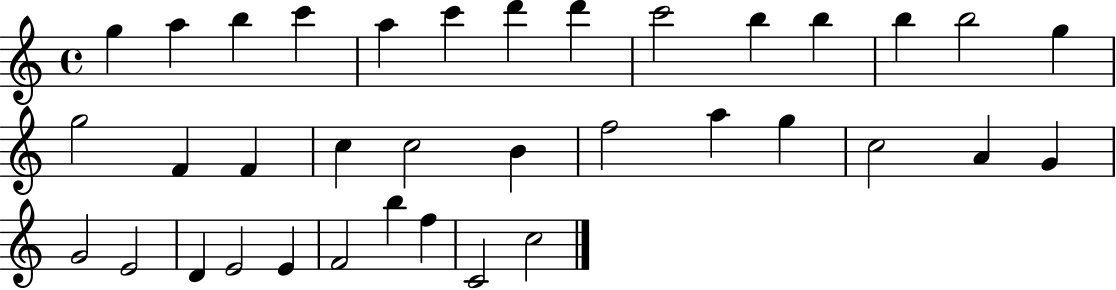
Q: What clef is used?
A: treble